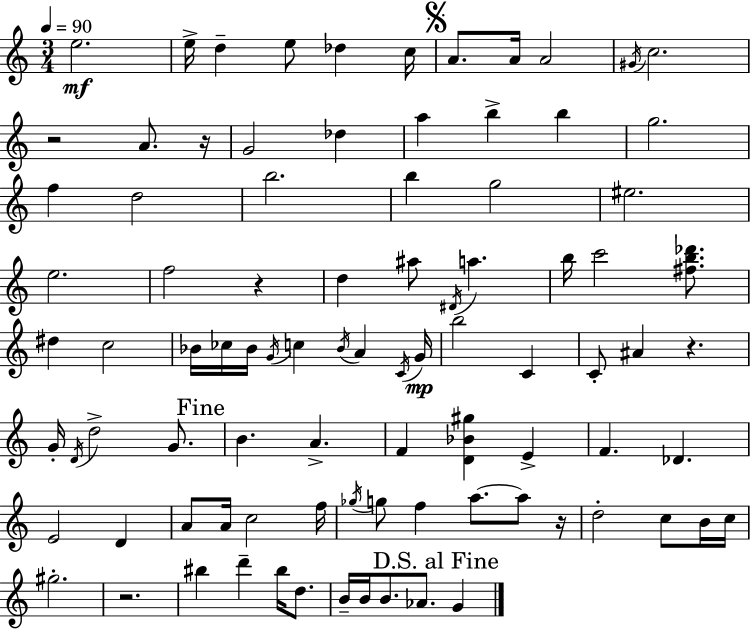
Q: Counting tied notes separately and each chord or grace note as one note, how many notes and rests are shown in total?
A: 90